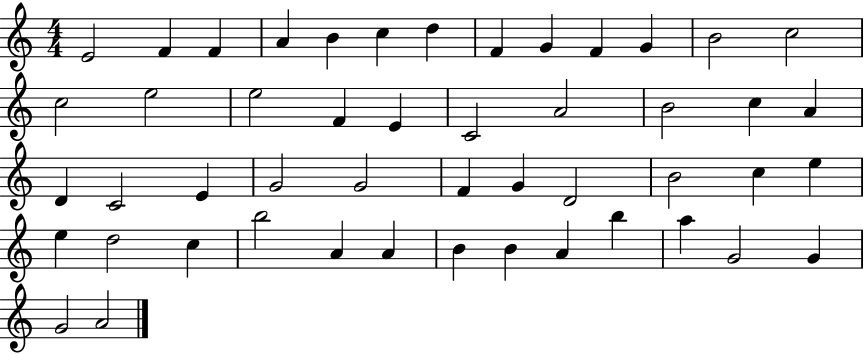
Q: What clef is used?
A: treble